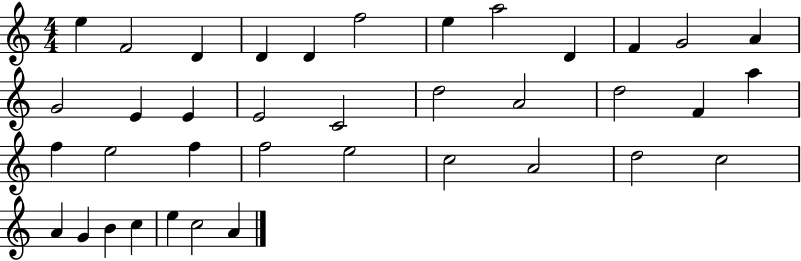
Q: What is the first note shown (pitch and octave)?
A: E5